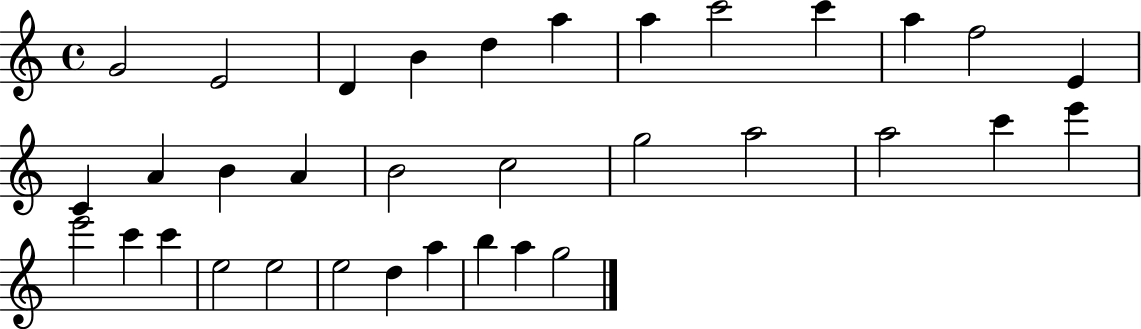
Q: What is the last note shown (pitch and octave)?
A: G5